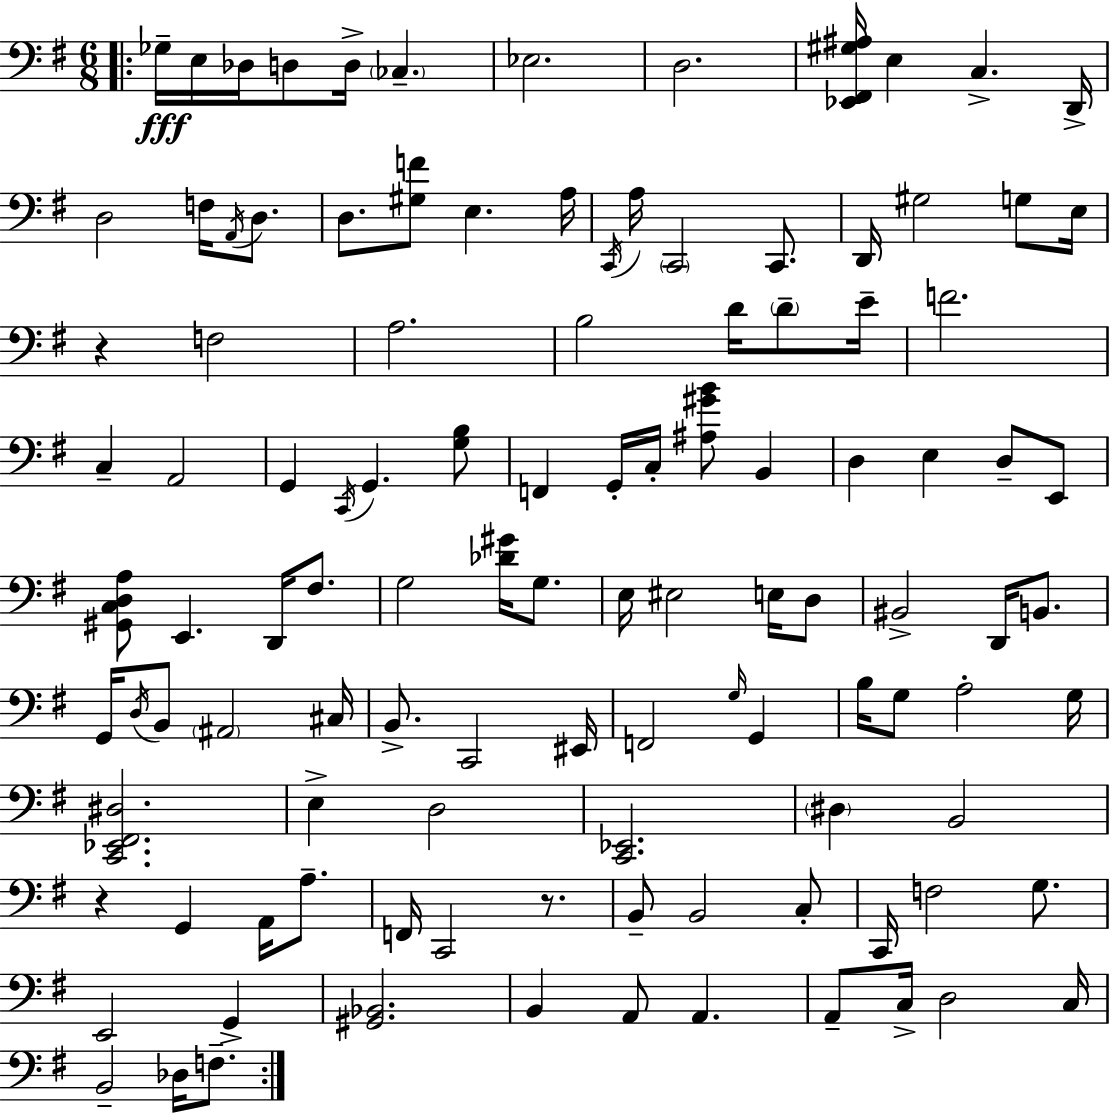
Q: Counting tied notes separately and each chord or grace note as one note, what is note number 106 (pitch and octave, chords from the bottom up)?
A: C3